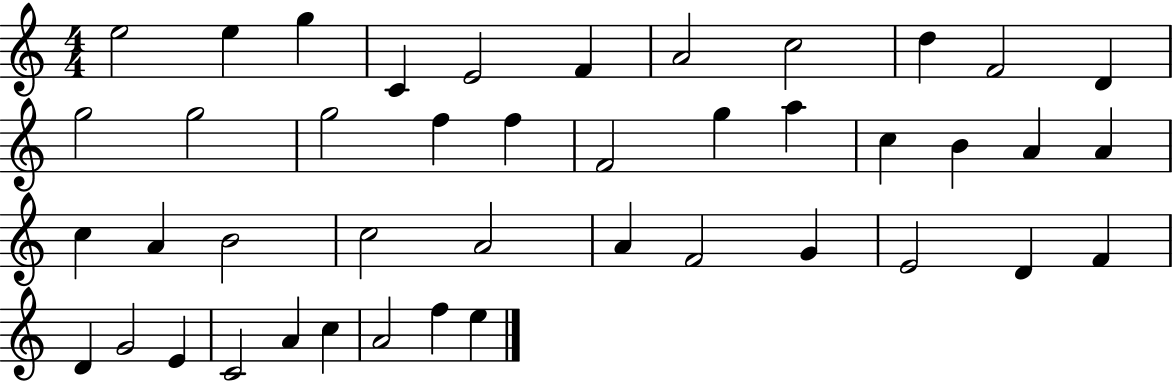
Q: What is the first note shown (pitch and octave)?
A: E5